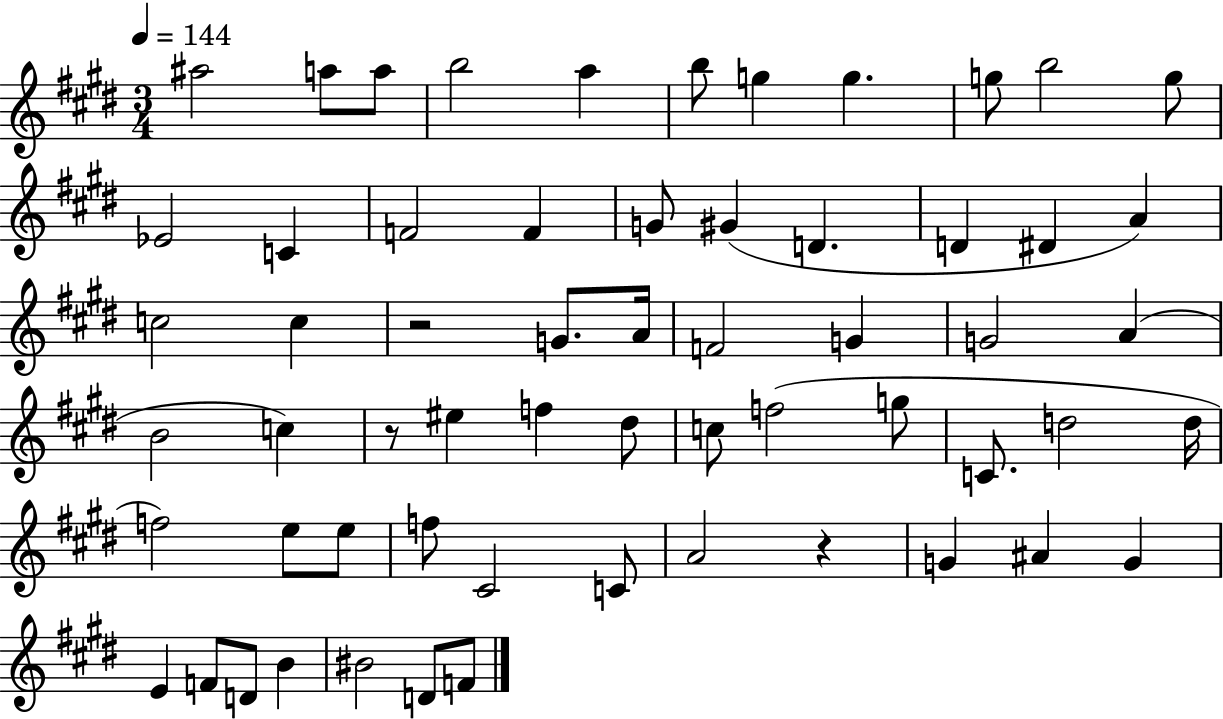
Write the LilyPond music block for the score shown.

{
  \clef treble
  \numericTimeSignature
  \time 3/4
  \key e \major
  \tempo 4 = 144
  ais''2 a''8 a''8 | b''2 a''4 | b''8 g''4 g''4. | g''8 b''2 g''8 | \break ees'2 c'4 | f'2 f'4 | g'8 gis'4( d'4. | d'4 dis'4 a'4) | \break c''2 c''4 | r2 g'8. a'16 | f'2 g'4 | g'2 a'4( | \break b'2 c''4) | r8 eis''4 f''4 dis''8 | c''8 f''2( g''8 | c'8. d''2 d''16 | \break f''2) e''8 e''8 | f''8 cis'2 c'8 | a'2 r4 | g'4 ais'4 g'4 | \break e'4 f'8 d'8 b'4 | bis'2 d'8 f'8 | \bar "|."
}